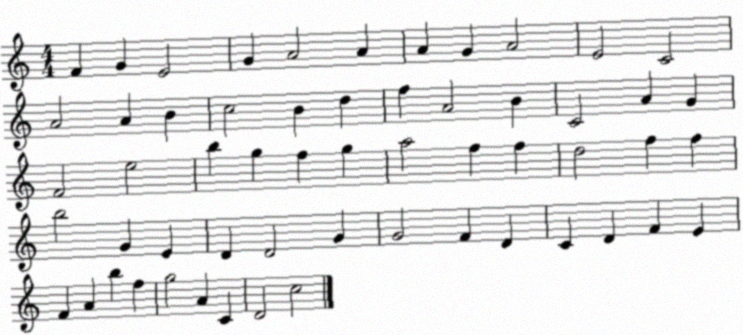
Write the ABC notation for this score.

X:1
T:
M:4/4
L:1/8
K:C
F2 G2 E4 | G2 A4 A2 | A2 G2 A4 | E4 C4 |
A4 A2 B2 | c4 B2 d2 | f2 A4 B2 | C4 A2 G2 |
F4 e4 | b2 g2 f2 g2 | a4 f2 f2 | d4 f2 f2 |
b4 G2 E2 | D2 D4 G2 | G4 F2 D2 | C2 D2 F2 E2 |
F2 A2 b2 f2 | g4 A2 C2 | D4 c4 |]